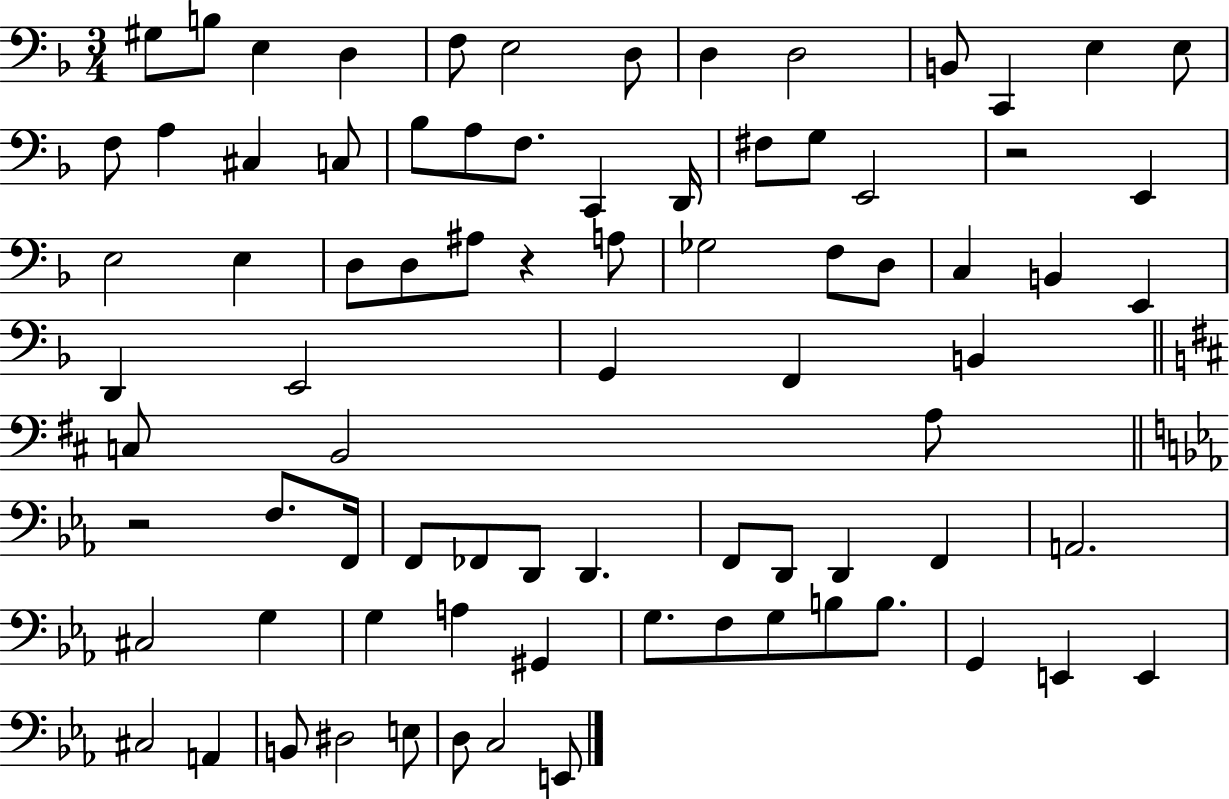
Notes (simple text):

G#3/e B3/e E3/q D3/q F3/e E3/h D3/e D3/q D3/h B2/e C2/q E3/q E3/e F3/e A3/q C#3/q C3/e Bb3/e A3/e F3/e. C2/q D2/s F#3/e G3/e E2/h R/h E2/q E3/h E3/q D3/e D3/e A#3/e R/q A3/e Gb3/h F3/e D3/e C3/q B2/q E2/q D2/q E2/h G2/q F2/q B2/q C3/e B2/h A3/e R/h F3/e. F2/s F2/e Fb2/e D2/e D2/q. F2/e D2/e D2/q F2/q A2/h. C#3/h G3/q G3/q A3/q G#2/q G3/e. F3/e G3/e B3/e B3/e. G2/q E2/q E2/q C#3/h A2/q B2/e D#3/h E3/e D3/e C3/h E2/e